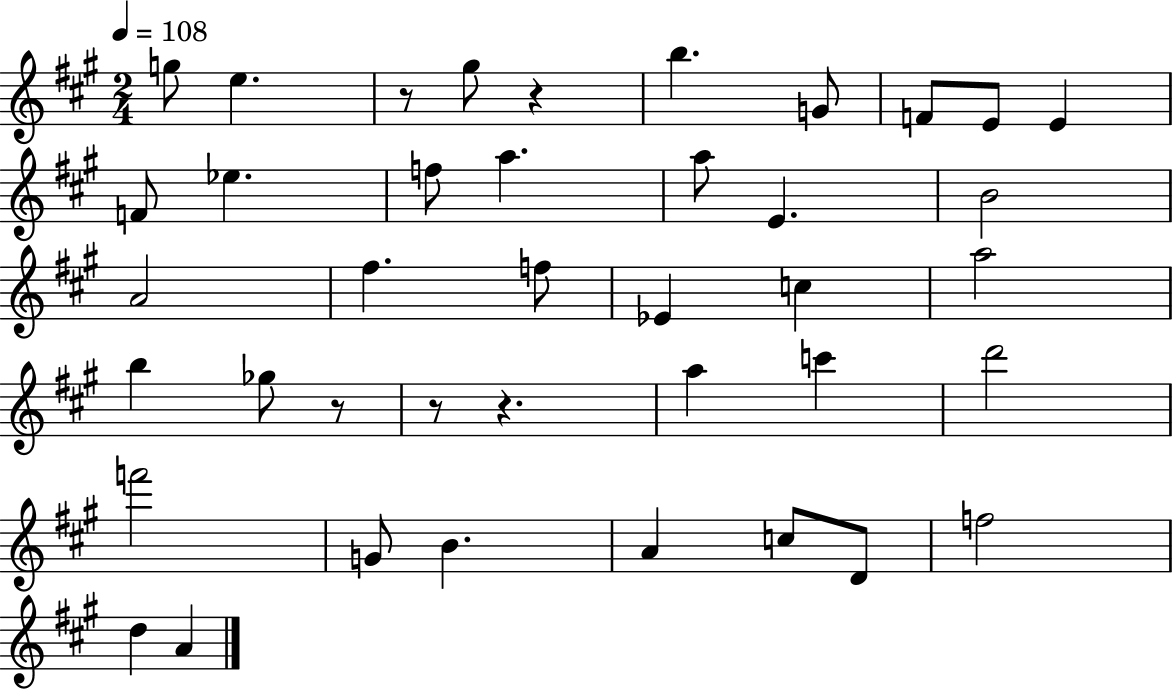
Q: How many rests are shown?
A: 5